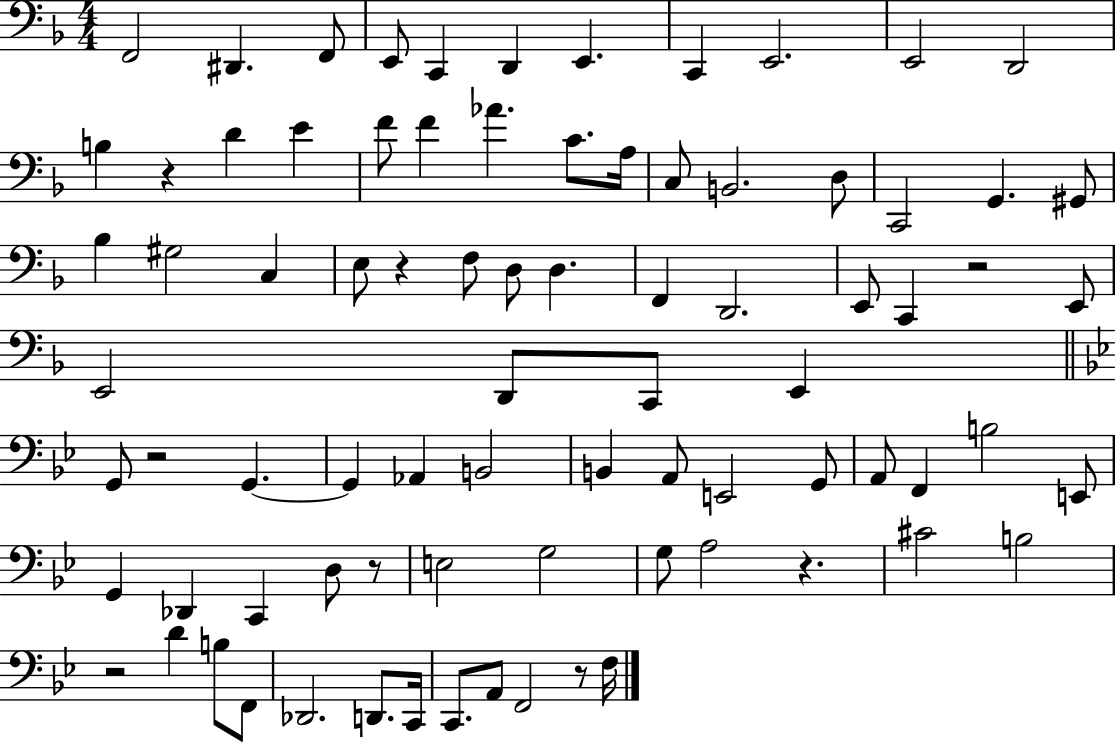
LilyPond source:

{
  \clef bass
  \numericTimeSignature
  \time 4/4
  \key f \major
  f,2 dis,4. f,8 | e,8 c,4 d,4 e,4. | c,4 e,2. | e,2 d,2 | \break b4 r4 d'4 e'4 | f'8 f'4 aes'4. c'8. a16 | c8 b,2. d8 | c,2 g,4. gis,8 | \break bes4 gis2 c4 | e8 r4 f8 d8 d4. | f,4 d,2. | e,8 c,4 r2 e,8 | \break e,2 d,8 c,8 e,4 | \bar "||" \break \key bes \major g,8 r2 g,4.~ | g,4 aes,4 b,2 | b,4 a,8 e,2 g,8 | a,8 f,4 b2 e,8 | \break g,4 des,4 c,4 d8 r8 | e2 g2 | g8 a2 r4. | cis'2 b2 | \break r2 d'4 b8 f,8 | des,2. d,8. c,16 | c,8. a,8 f,2 r8 f16 | \bar "|."
}